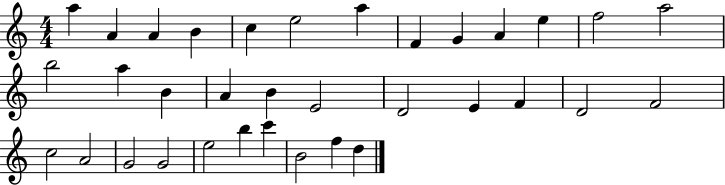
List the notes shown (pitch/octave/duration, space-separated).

A5/q A4/q A4/q B4/q C5/q E5/h A5/q F4/q G4/q A4/q E5/q F5/h A5/h B5/h A5/q B4/q A4/q B4/q E4/h D4/h E4/q F4/q D4/h F4/h C5/h A4/h G4/h G4/h E5/h B5/q C6/q B4/h F5/q D5/q